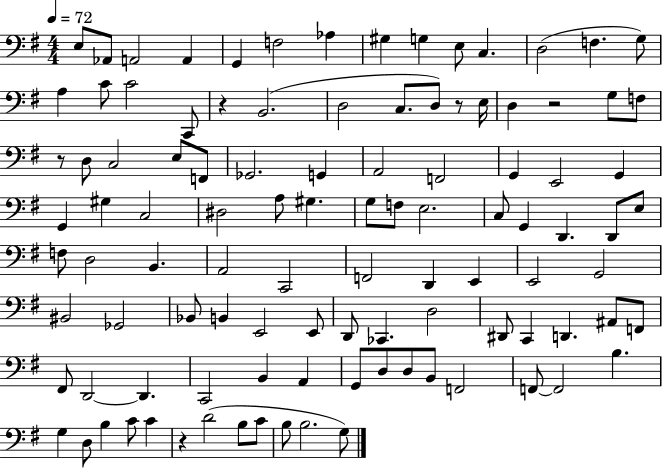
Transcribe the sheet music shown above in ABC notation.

X:1
T:
M:4/4
L:1/8
Q:1/4=72
K:G clef=bass
E, _A,, =A,,4 =A,,2 | G,,2 =F,4 _A,2 | ^G,2 =G,2 E, C,3 | (D,4 =F,3 G,) |
A,2 C C4 C,, | z2 (B,,6 | D,4 C,3/2 D,) z E,/2 | D,2 z4 G, =F, |
z D, C,4 E, =F,, | _G,,6 =G,,2 | A,,4 =F,,4 | G,,2 E,,4 G,,2 |
G,,2 ^G,2 C,4 | ^D,4 A, ^G,3 | G, =F, E,6 | C, G,,2 D,,3 D,, E, |
=F, D,4 B,,3 | A,,4 C,,4 | =F,,4 D,,2 E,,2 | E,,4 G,,4 |
^B,,4 _G,,4 | _B,, =B,,2 E,,4 E,, | D,, _C,,3 D,4 | ^D,, C,,2 =D,,3 ^A,, =F,, |
F,, D,,4- D,,3 | C,,4 B,,2 A,,2 | G,, D, D, B,, =F,,4 | =F,,- =F,,4 B,3 |
G,2 D, B,2 C C2 | z2 (D4 B, C | B, B,6 G,) |]